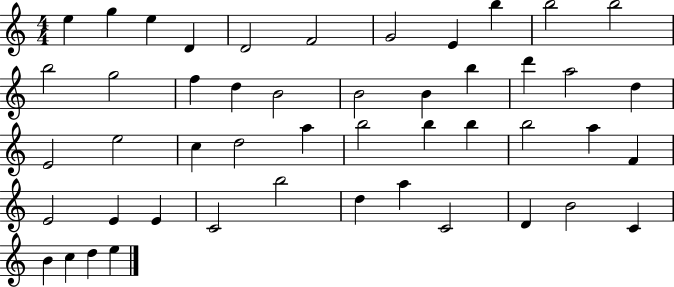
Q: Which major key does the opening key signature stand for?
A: C major